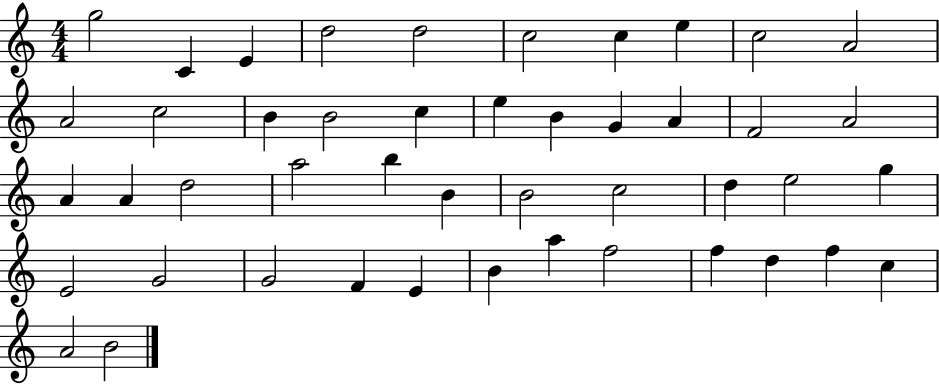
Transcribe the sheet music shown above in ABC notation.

X:1
T:
M:4/4
L:1/8
K:C
g4 C2 E2 | d4 d4 | c4 c2 e2 | c4 A4 |
A4 c4 | B2 B4 c2 | e2 B2 G2 A2 | F4 A4 |
A2 A2 d4 | a4 b2 B2 | B4 c4 | d2 e4 g2 |
E4 G4 | G4 F2 E2 | B2 a2 f4 | f2 d2 f2 c2 |
A4 B4 |]